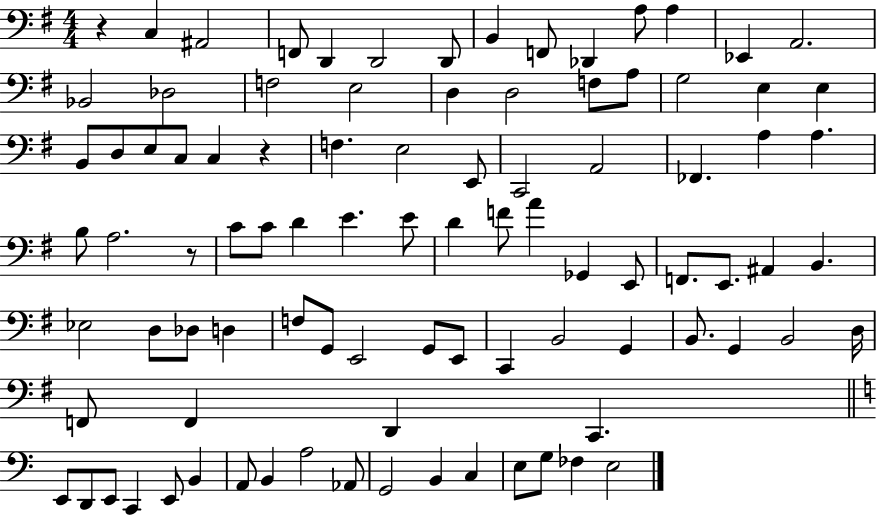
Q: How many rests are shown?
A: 3